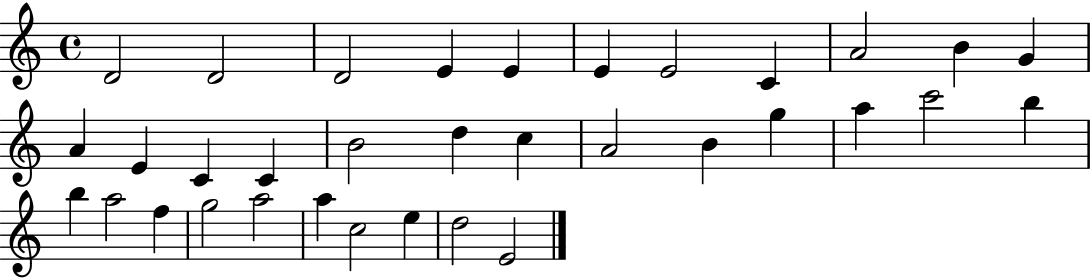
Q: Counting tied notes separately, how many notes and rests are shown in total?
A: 34